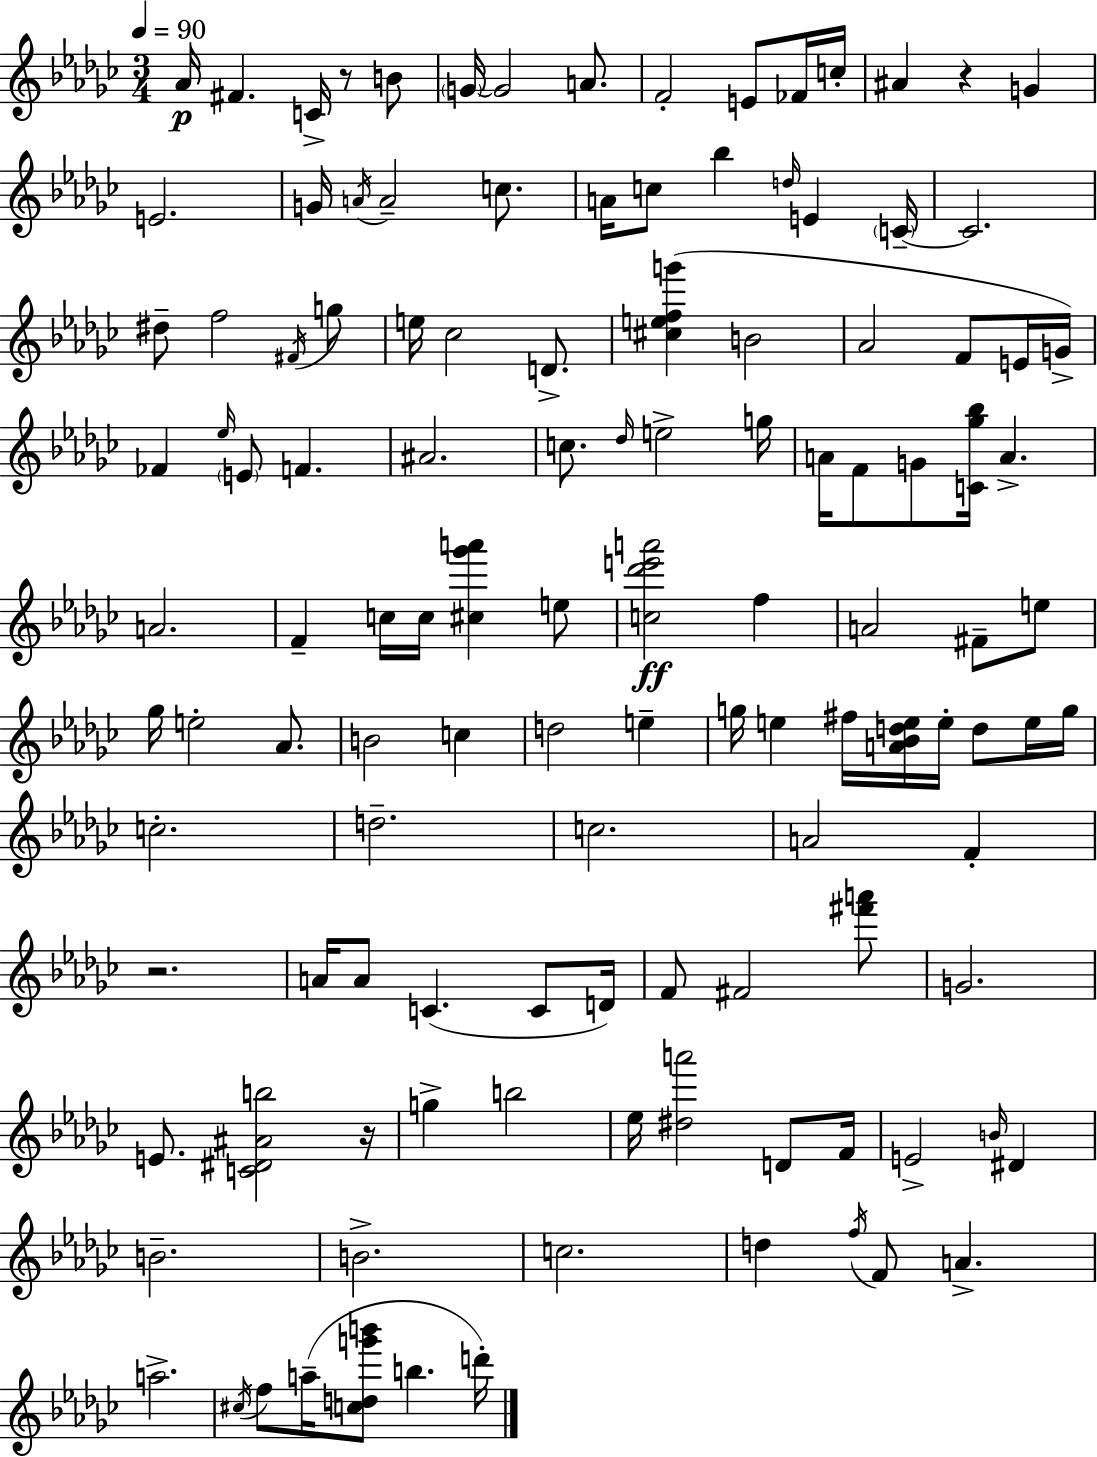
Ab4/s F#4/q. C4/s R/e B4/e G4/s G4/h A4/e. F4/h E4/e Fb4/s C5/s A#4/q R/q G4/q E4/h. G4/s {A4/s} A4/h C5/e. A4/s C5/e Bb5/q {D5/s} E4/q C4/s C4/h. D#5/e F5/h {F#4/s} G5/e E5/s Cb5/h D4/e. [C#5,E5,F5,G6]/q B4/h Ab4/h F4/e E4/s G4/s Fb4/q {Eb5/s} E4/e F4/q. A#4/h. C5/e. {Db5/s} E5/h G5/s A4/s F4/e G4/e [C4,Gb5,Bb5]/s A4/q. A4/h. F4/q C5/s C5/s [C#5,Gb6,A6]/q E5/e [C5,Db6,E6,A6]/h F5/q A4/h F#4/e E5/e Gb5/s E5/h Ab4/e. B4/h C5/q D5/h E5/q G5/s E5/q F#5/s [A4,Bb4,D5,E5]/s E5/s D5/e E5/s G5/s C5/h. D5/h. C5/h. A4/h F4/q R/h. A4/s A4/e C4/q. C4/e D4/s F4/e F#4/h [F#6,A6]/e G4/h. E4/e. [C4,D#4,A#4,B5]/h R/s G5/q B5/h Eb5/s [D#5,A6]/h D4/e F4/s E4/h {B4/s} D#4/q B4/h. B4/h. C5/h. D5/q {F5/s} F4/e A4/q. A5/h. {C#5/s} F5/e A5/s [C5,D5,G6,B6]/e B5/q. D6/s